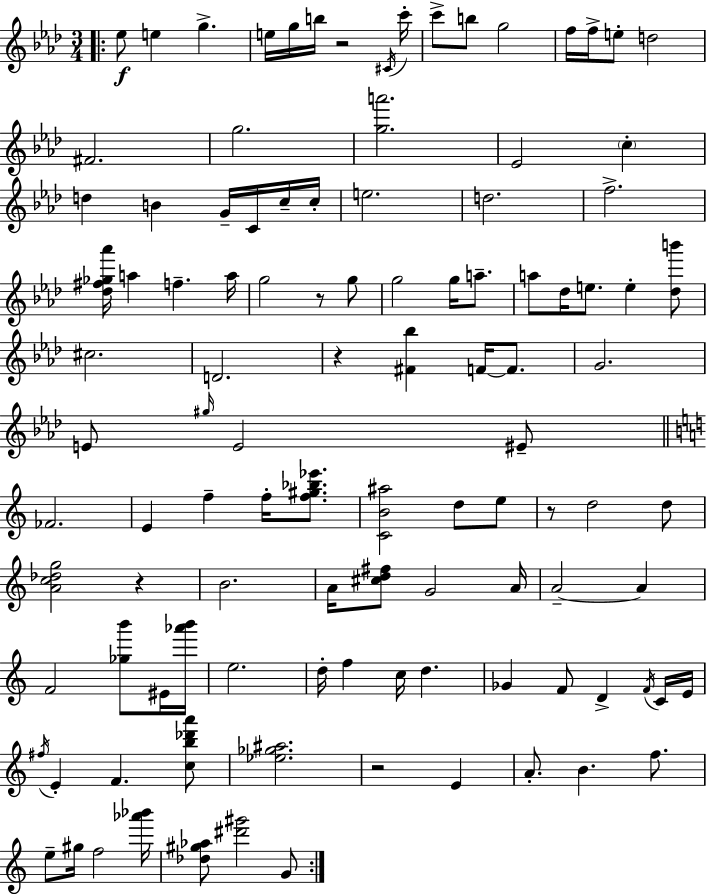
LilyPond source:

{
  \clef treble
  \numericTimeSignature
  \time 3/4
  \key f \minor
  \repeat volta 2 { \bar ".|:" ees''8\f e''4 g''4.-> | e''16 g''16 b''16 r2 \acciaccatura { cis'16 } c'''16-. | c'''8-> b''8 g''2 | f''16 f''16-> e''8-. d''2 | \break fis'2. | g''2. | <g'' a'''>2. | ees'2 \parenthesize c''4-. | \break d''4 b'4 g'16-- c'16 c''16-- c''16-. | e''2. | d''2. | f''2.-> | \break <des'' fis'' ges'' aes'''>16 a''4 f''4.-- a''16 | g''2 r8 g''8 | g''2 g''16 a''8.-- | a''8 des''16 e''8. e''4-. <des'' b'''>8 | \break cis''2. | d'2. | r4 <fis' bes''>4 f'16~ f'8. | g'2. | \break e'8 \grace { gis''16 } e'2 eis'8-- | \bar "||" \break \key c \major fes'2. | e'4 f''4-- f''16-. <f'' gis'' bes'' ees'''>8. | <c' b' ais''>2 d''8 e''8 | r8 d''2 d''8 | \break <a' c'' des'' g''>2 r4 | b'2. | a'16 <cis'' d'' fis''>8 g'2 a'16 | a'2--~ a'4 | \break f'2 <ges'' b'''>8 eis'16 <aes''' b'''>16 | e''2. | d''16-. f''4 c''16 d''4. | ges'4 f'8 d'4-> \acciaccatura { f'16 } c'16 e'16 | \break \acciaccatura { fis''16 } e'4-. f'4. <c'' b'' des''' a'''>8 | <ees'' ges'' ais''>2. | r2 e'4 | a'8.-. b'4. f''8. | \break e''8-- gis''16 f''2 <aes''' bes'''>16 | <des'' gis'' aes''>8 <dis''' gis'''>2 g'8 | }
}